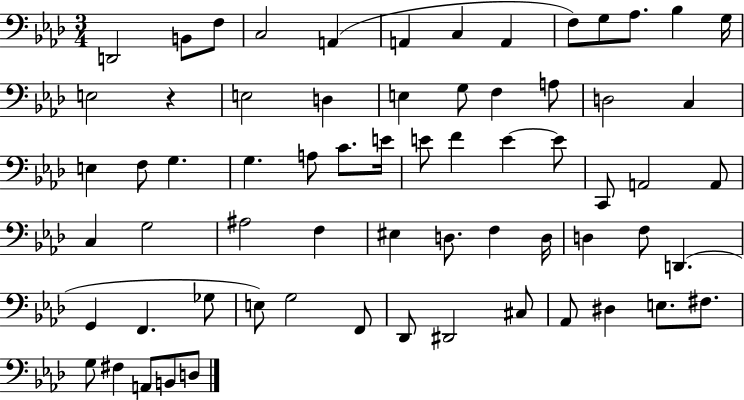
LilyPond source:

{
  \clef bass
  \numericTimeSignature
  \time 3/4
  \key aes \major
  d,2 b,8 f8 | c2 a,4( | a,4 c4 a,4 | f8) g8 aes8. bes4 g16 | \break e2 r4 | e2 d4 | e4 g8 f4 a8 | d2 c4 | \break e4 f8 g4. | g4. a8 c'8. e'16 | e'8 f'4 e'4~ e'8 | c,8 a,2 a,8 | \break c4 g2 | ais2 f4 | eis4 d8. f4 d16 | d4 f8 d,4.( | \break g,4 f,4. ges8 | e8) g2 f,8 | des,8 dis,2 cis8 | aes,8 dis4 e8. fis8. | \break g8 fis4 a,8 b,8 d8 | \bar "|."
}